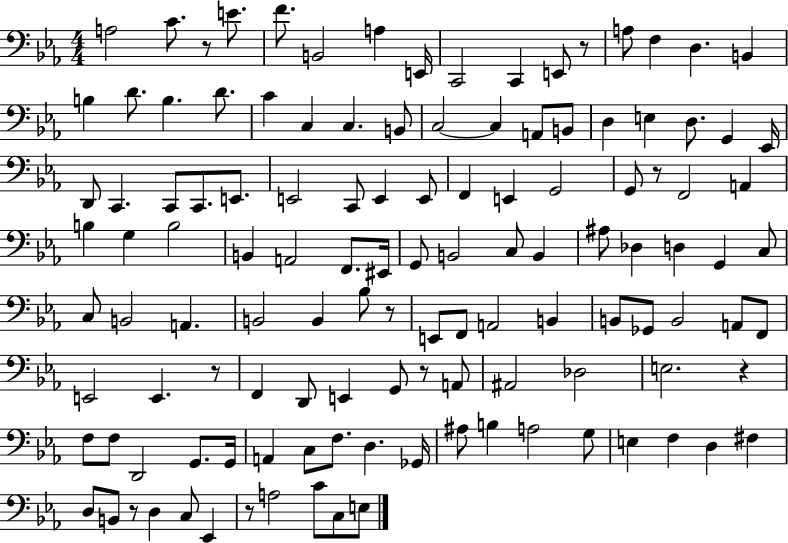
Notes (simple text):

A3/h C4/e. R/e E4/e. F4/e. B2/h A3/q E2/s C2/h C2/q E2/e R/e A3/e F3/q D3/q. B2/q B3/q D4/e. B3/q. D4/e. C4/q C3/q C3/q. B2/e C3/h C3/q A2/e B2/e D3/q E3/q D3/e. G2/q Eb2/s D2/e C2/q. C2/e C2/e. E2/e. E2/h C2/e E2/q E2/e F2/q E2/q G2/h G2/e R/e F2/h A2/q B3/q G3/q B3/h B2/q A2/h F2/e. E#2/s G2/e B2/h C3/e B2/q A#3/e Db3/q D3/q G2/q C3/e C3/e B2/h A2/q. B2/h B2/q Bb3/e R/e E2/e F2/e A2/h B2/q B2/e Gb2/e B2/h A2/e F2/e E2/h E2/q. R/e F2/q D2/e E2/q G2/e R/e A2/e A#2/h Db3/h E3/h. R/q F3/e F3/e D2/h G2/e. G2/s A2/q C3/e F3/e. D3/q. Gb2/s A#3/e B3/q A3/h G3/e E3/q F3/q D3/q F#3/q D3/e B2/e R/e D3/q C3/e Eb2/q R/e A3/h C4/e C3/e E3/e